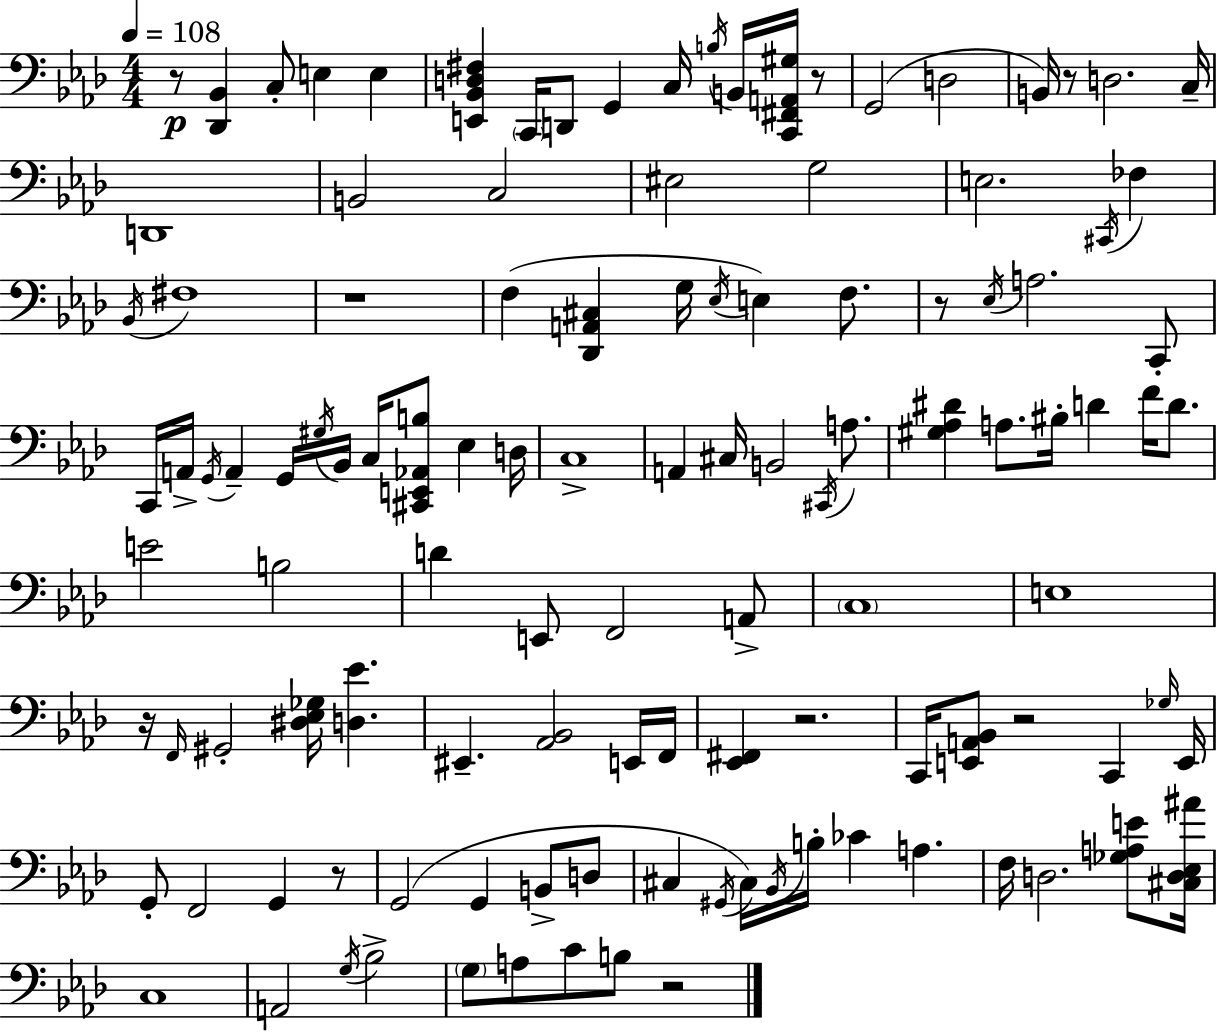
X:1
T:
M:4/4
L:1/8
Q:1/4=108
K:Ab clef=bass
!p!z [D,,B,,]2 .C, =E,2 =E,2 | [=E,,B,,=D,^F,]2 C,,/2 =D,, G,,2 C,/2 {/=B,/2} =B,,/2 [C,,^F,,=A,,^G,]/2 z | (G,,4 =D,4 | =B,,/2) z =D,6 !tenuto!C,/2 |
=D,,8 | =B,,4 C,4 | ^E,4 G,4 | =E,6 {/^C,,/2} _F,2 |
{/B,,/2} ^F,8 | z8 | (F,2 [D,,=A,,^C,]2 G,/2 {/E,/2} =E,2) F,3/2 | z {/E,/2} =A,6 .C,, |
C,,/2 !accent!=A,,/2 {/G,,/2} !tenuto!=A,,2 G,,/2 {/^G,/2} B,,/2 C,/2 [^C,,=E,,_A,,=B,] _E,2 =D,/2 | !accent!C,8 | =A,,2 ^C,/2 =B,,4 {/^C,,/2} =A,3/2 | [^G,A,^D]2 =A,3/2 .^B,/2 =D2 F/2 =D3/2 |
=E4 =B,4 | =D2 =E,, F,,4 !accent!=A,, | C,8 | =E,8 |
z/2 {F,,/2} .^G,,4 [^D,E,_G,]/2 [=D,E]3 | !tenuto!^E,,3 [A,,B,,]4 =E,,/2 F,,/2 | [E,,^F,,]2 z6 | C,,/2 [=E,,=A,,B,,] z4 C,,2 {_G,/2} =E,,/2 |
.G,, F,,4 G,,2 z | (G,,4 G,,2 !accent!=B,, =D, | ^C,2 {/^G,,/2} ^C,/2) {/B,,/2} .=B,/2 _C2 =A,3 | F,/2 =D,6 [_G,=A,=E] [^C,=D,_E,^A]/2 |
C,8 | =A,,4 {/G,/2} !accent!B,4 | G, =A, C =B, z4 |]